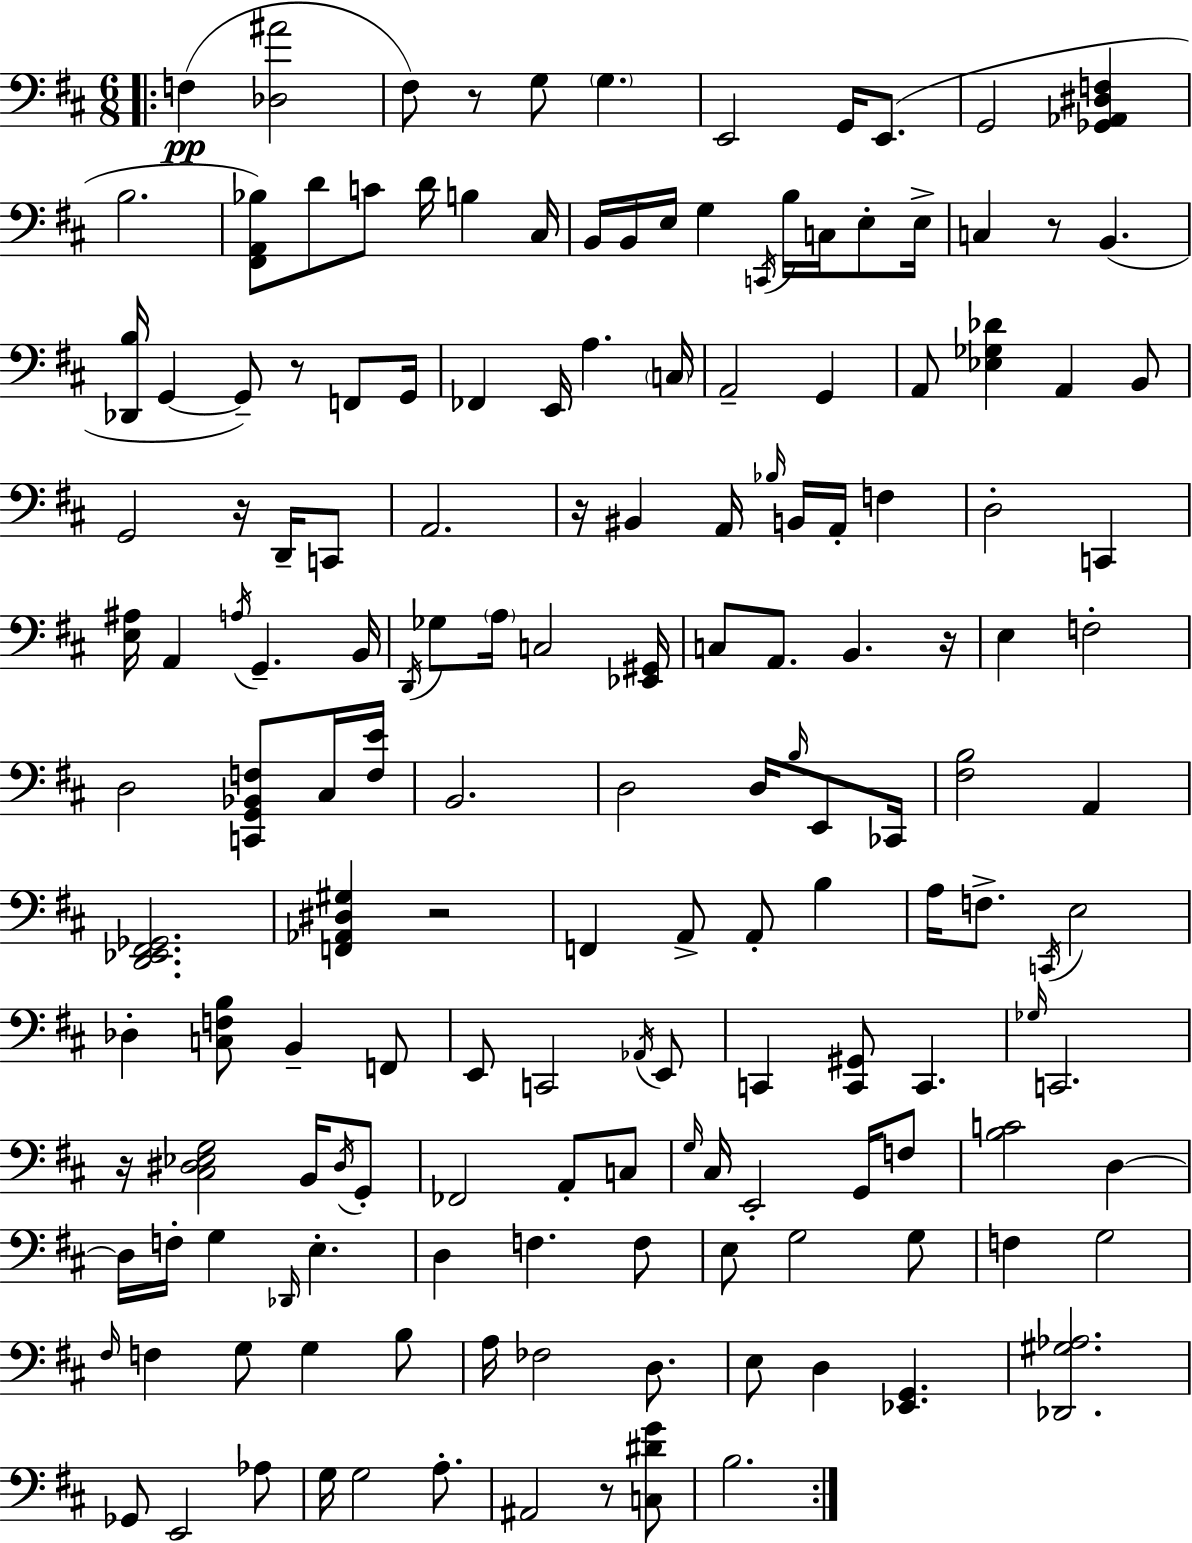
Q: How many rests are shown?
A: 9